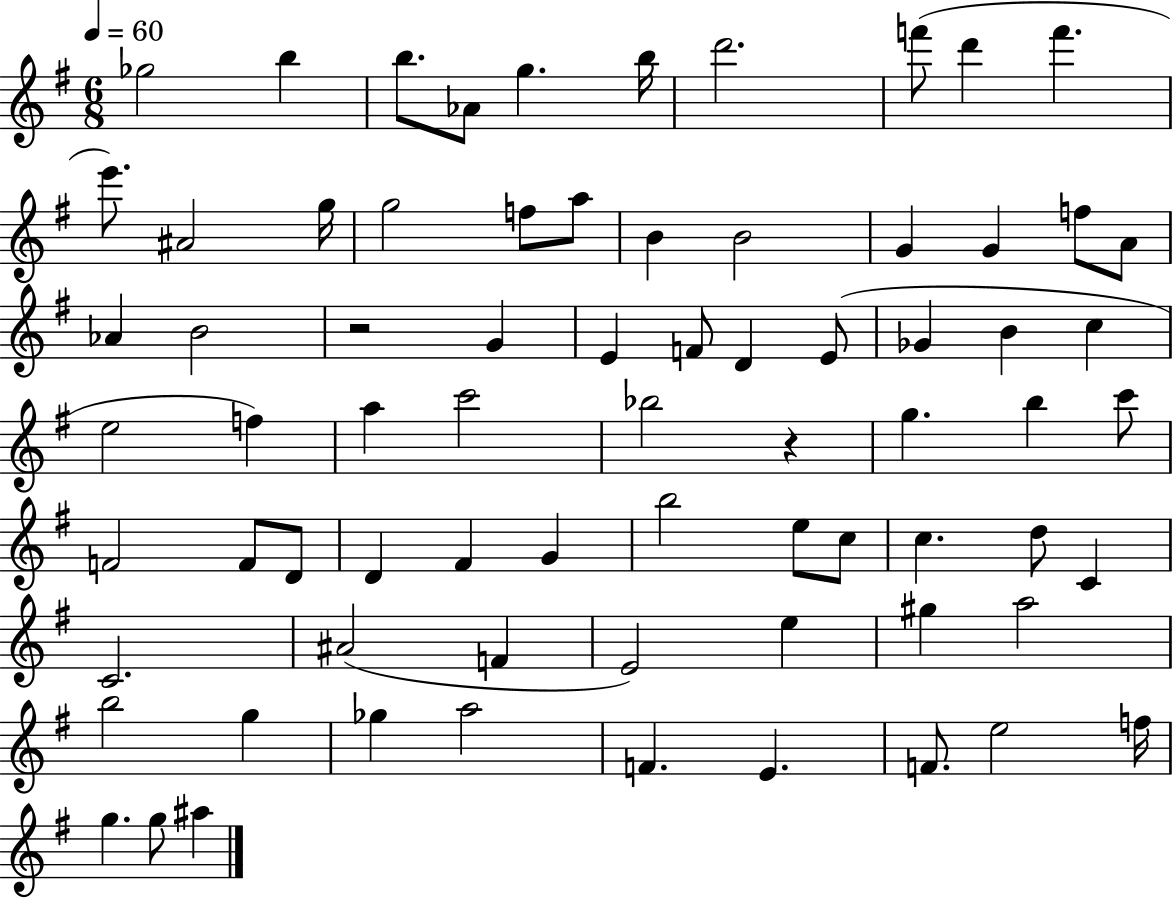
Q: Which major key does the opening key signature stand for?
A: G major